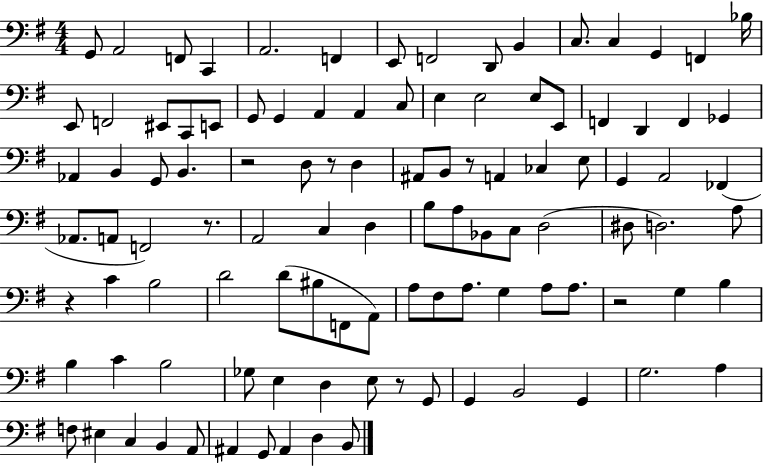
G2/e A2/h F2/e C2/q A2/h. F2/q E2/e F2/h D2/e B2/q C3/e. C3/q G2/q F2/q Bb3/s E2/e F2/h E#2/e C2/e E2/e G2/e G2/q A2/q A2/q C3/e E3/q E3/h E3/e E2/e F2/q D2/q F2/q Gb2/q Ab2/q B2/q G2/e B2/q. R/h D3/e R/e D3/q A#2/e B2/e R/e A2/q Cb3/q E3/e G2/q A2/h Fb2/q Ab2/e. A2/e F2/h R/e. A2/h C3/q D3/q B3/e A3/e Bb2/e C3/e D3/h D#3/e D3/h. A3/e R/q C4/q B3/h D4/h D4/e B#3/e F2/e A2/e A3/e F#3/e A3/e. G3/q A3/e A3/e. R/h G3/q B3/q B3/q C4/q B3/h Gb3/e E3/q D3/q E3/e R/e G2/e G2/q B2/h G2/q G3/h. A3/q F3/e E#3/q C3/q B2/q A2/e A#2/q G2/e A#2/q D3/q B2/e